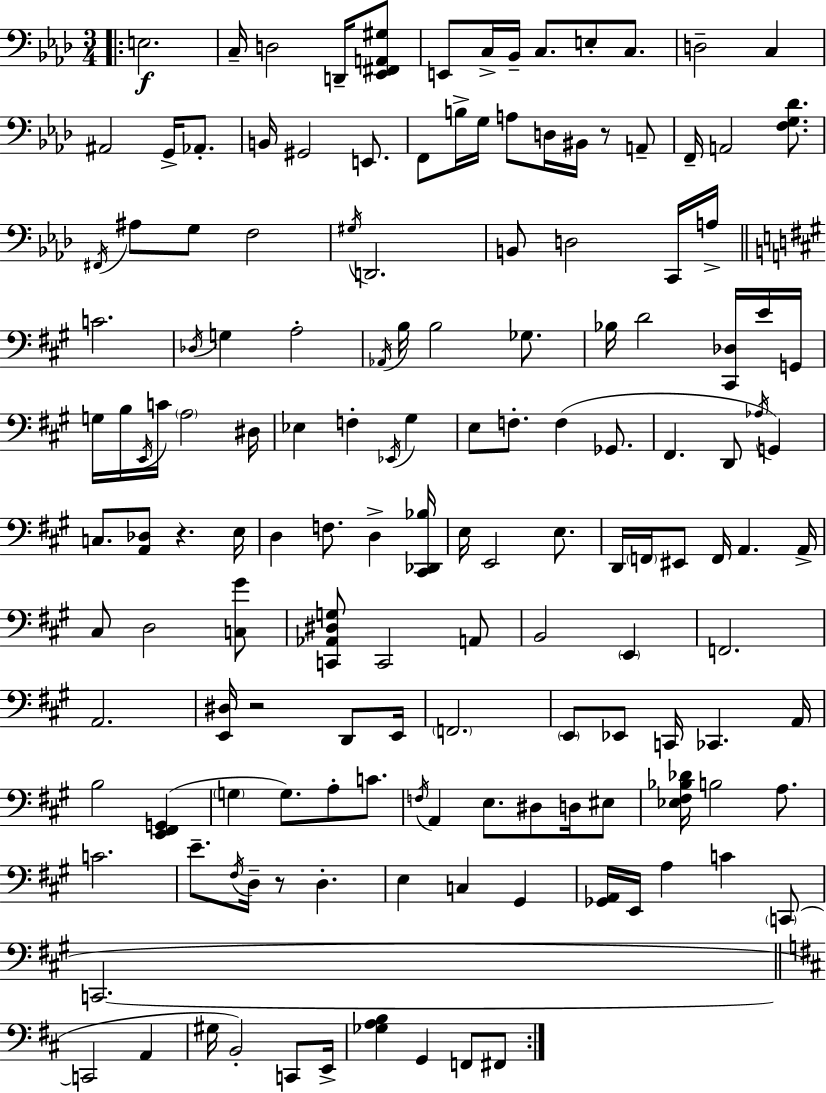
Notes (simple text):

E3/h. C3/s D3/h D2/s [Eb2,F#2,A2,G#3]/e E2/e C3/s Bb2/s C3/e. E3/e C3/e. D3/h C3/q A#2/h G2/s Ab2/e. B2/s G#2/h E2/e. F2/e B3/s G3/s A3/e D3/s B#2/s R/e A2/e F2/s A2/h [F3,G3,Db4]/e. {F#2/s} A#3/e G3/e F3/h {G#3/s} D2/h. B2/e D3/h C2/s A3/s C4/h. {Db3/s} G3/q A3/h {Ab2/s} B3/s B3/h Gb3/e. Bb3/s D4/h [C#2,Db3]/s E4/s G2/s G3/s B3/s {E2/s} C4/s A3/h D#3/s Eb3/q F3/q {Eb2/s} G#3/q E3/e F3/e. F3/q Gb2/e. F#2/q. D2/e {Ab3/s} G2/q C3/e. [A2,Db3]/e R/q. E3/s D3/q F3/e. D3/q [C#2,Db2,Bb3]/s E3/s E2/h E3/e. D2/s F2/s E#2/e F2/s A2/q. A2/s C#3/e D3/h [C3,G#4]/e [C2,Ab2,D#3,G3]/e C2/h A2/e B2/h E2/q F2/h. A2/h. [E2,D#3]/s R/h D2/e E2/s F2/h. E2/e Eb2/e C2/s Cb2/q. A2/s B3/h [E2,F#2,G2]/q G3/q G3/e. A3/e C4/e. {F3/s} A2/q E3/e. D#3/e D3/s E#3/e [Eb3,F#3,Bb3,Db4]/s B3/h A3/e. C4/h. E4/e. {F#3/s} D3/s R/e D3/q. E3/q C3/q G#2/q [Gb2,A2]/s E2/s A3/q C4/q C2/e C2/h. C2/h A2/q G#3/s B2/h C2/e E2/s [Gb3,A3,B3]/q G2/q F2/e F#2/e